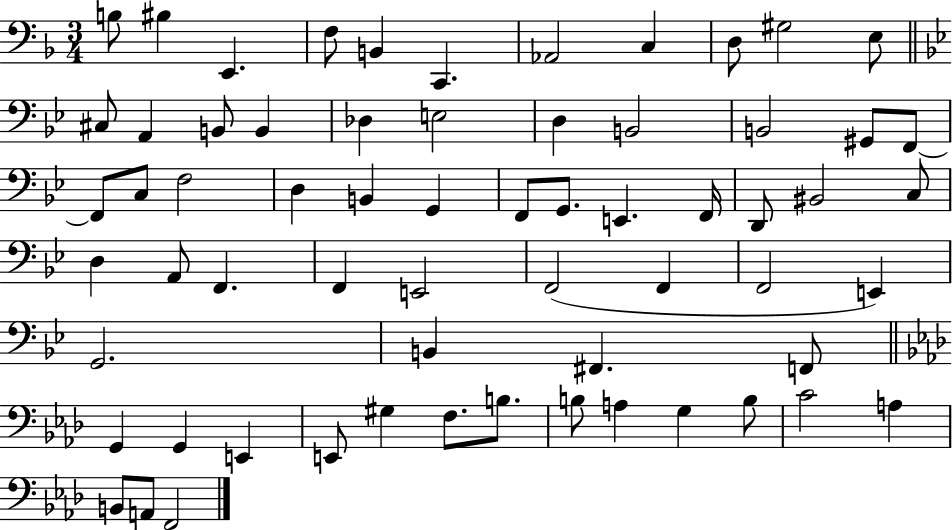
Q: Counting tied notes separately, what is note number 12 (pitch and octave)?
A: C#3